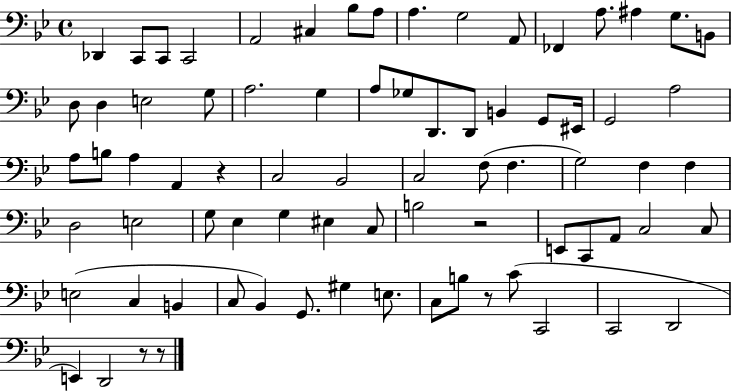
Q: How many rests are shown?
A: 5